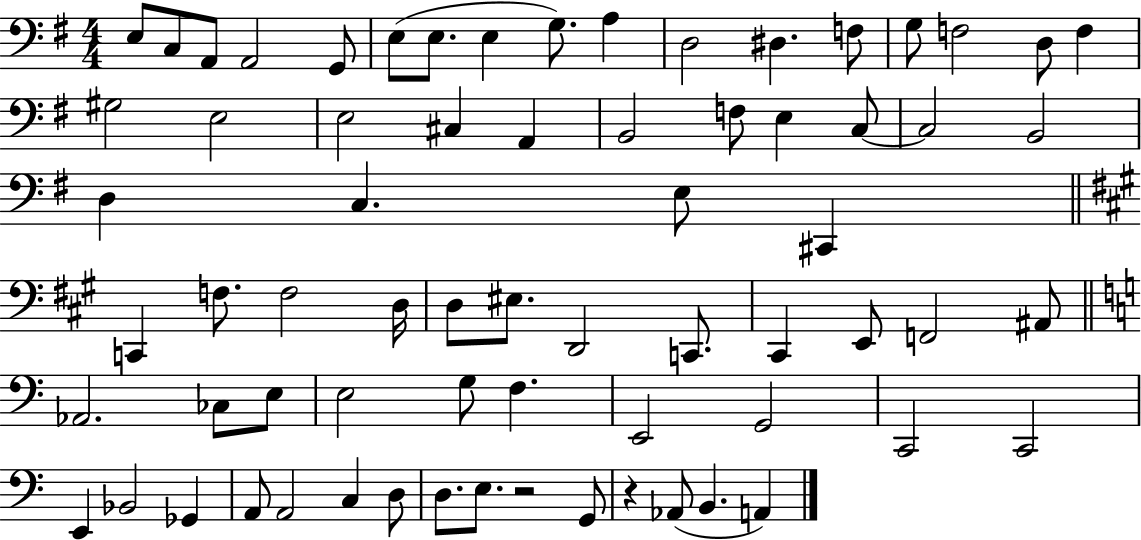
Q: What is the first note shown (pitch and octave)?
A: E3